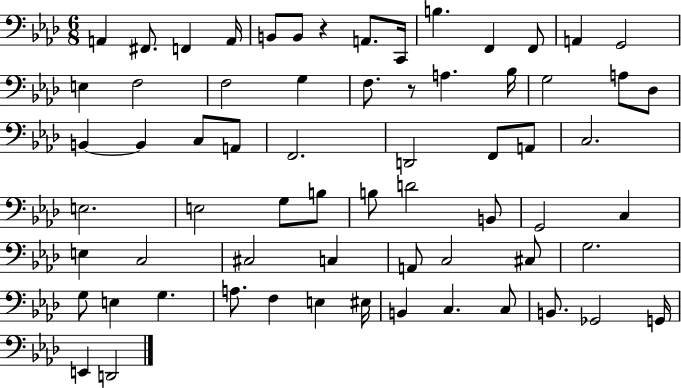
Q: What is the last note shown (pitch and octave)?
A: D2